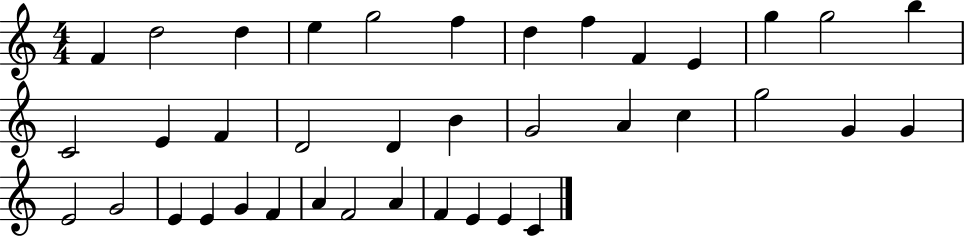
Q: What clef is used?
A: treble